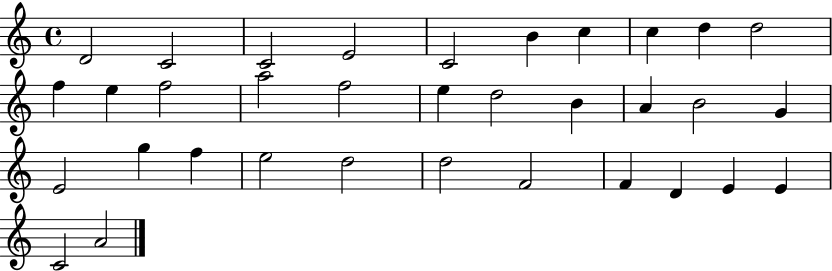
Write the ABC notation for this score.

X:1
T:
M:C
L:1/8
K:C
D4 C4 | C4 E4 | C4 B2 c2 | c2 d2 d4 |
f2 e2 f4 | a4 f4 | e2 d4 B2 | A2 B4 G2 |
E4 g2 f2 | e4 d4 | d4 F4 | F2 D2 E2 E2 |
C4 A4 |]